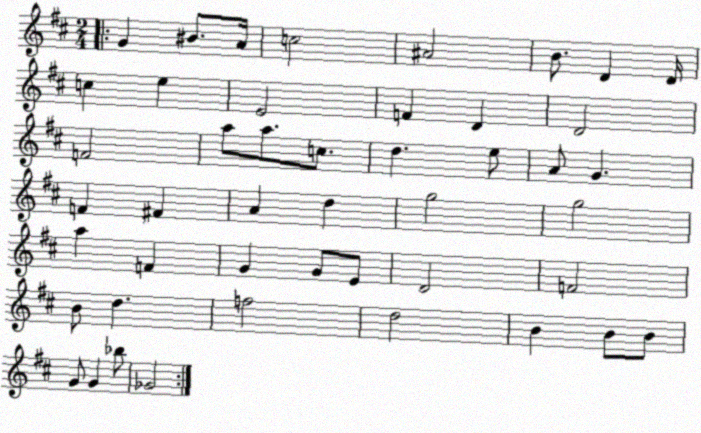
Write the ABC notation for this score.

X:1
T:
M:2/4
L:1/8
K:D
|: G2 ^B3/2 A/2 | =c4 | ^A4 | B3/2 D2 D/2 |
=c2 e2 | E4 | =F2 D2 | D4 |
=F4 | a a3/2 =c3/2 | d3 e | A G3 |
=F2 ^F2 | A2 d2 | g4 | g4 |
a2 =F2 | G2 G E | D4 | =F4 |
B d3 | =f4 | d4 | B2 B B |
G G2 _b | _G4 :|